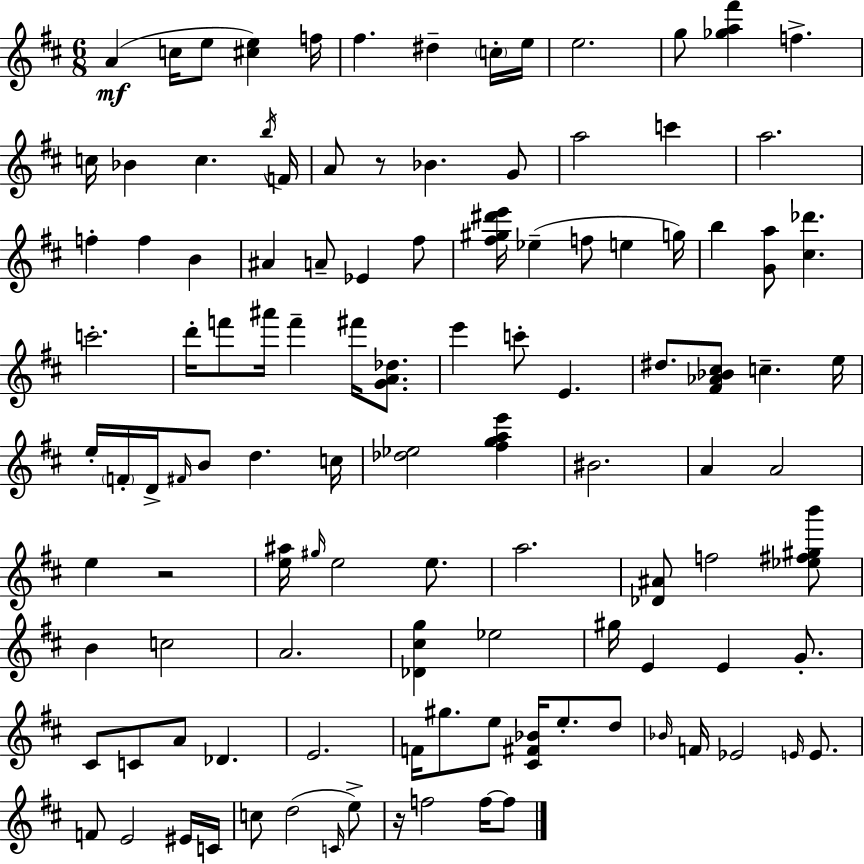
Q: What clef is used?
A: treble